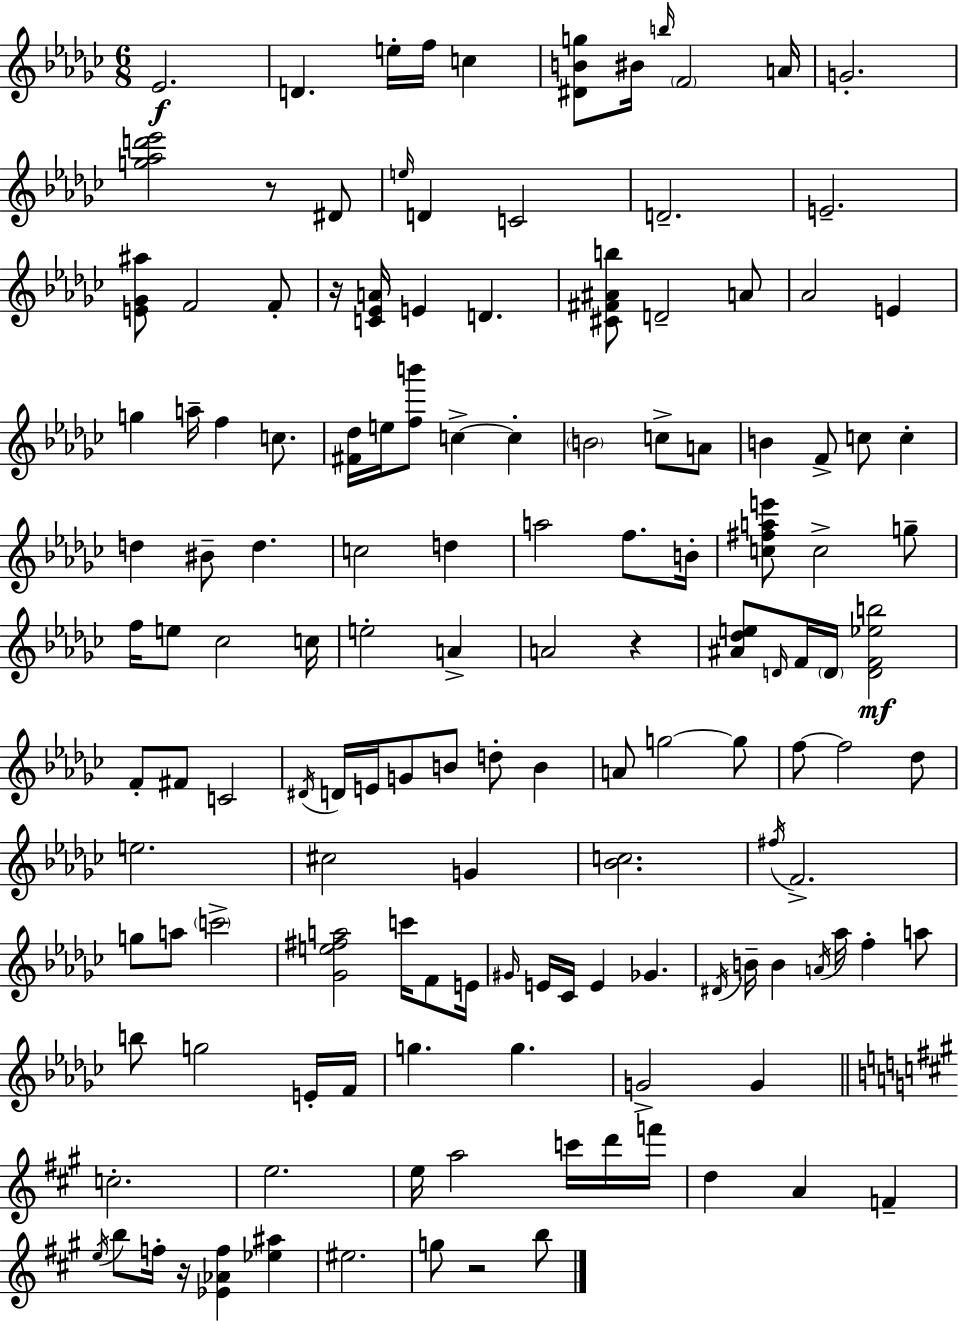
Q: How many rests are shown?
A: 5